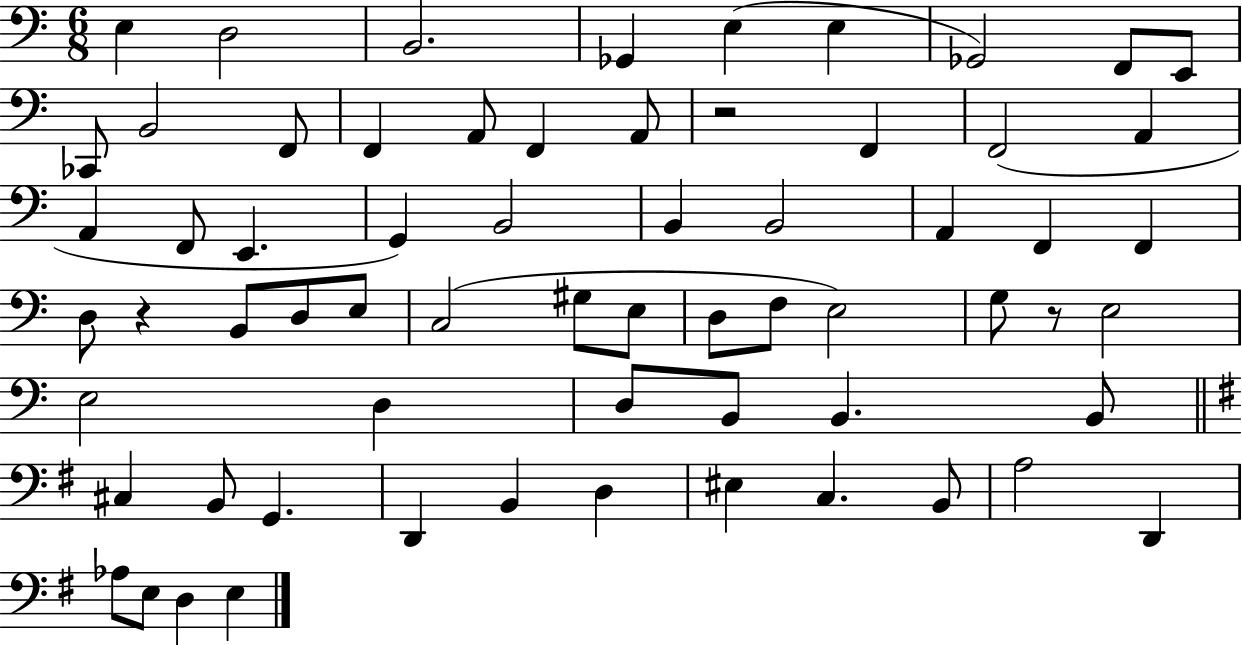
E3/q D3/h B2/h. Gb2/q E3/q E3/q Gb2/h F2/e E2/e Cb2/e B2/h F2/e F2/q A2/e F2/q A2/e R/h F2/q F2/h A2/q A2/q F2/e E2/q. G2/q B2/h B2/q B2/h A2/q F2/q F2/q D3/e R/q B2/e D3/e E3/e C3/h G#3/e E3/e D3/e F3/e E3/h G3/e R/e E3/h E3/h D3/q D3/e B2/e B2/q. B2/e C#3/q B2/e G2/q. D2/q B2/q D3/q E#3/q C3/q. B2/e A3/h D2/q Ab3/e E3/e D3/q E3/q